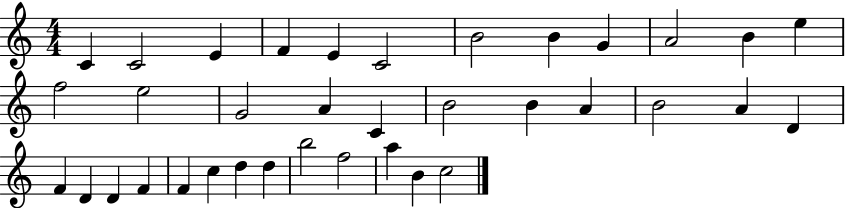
X:1
T:
M:4/4
L:1/8
K:C
C2 C4 E2 | F2 E2 C4 | B4 B2 G2 | A4 B2 e2 |
f4 e4 | G4 A2 C2 | B4 B2 A2 | B4 A2 D2 |
F2 D2 D2 F2 | F2 c2 d2 d2 | b4 f4 | a2 B2 c4 |]